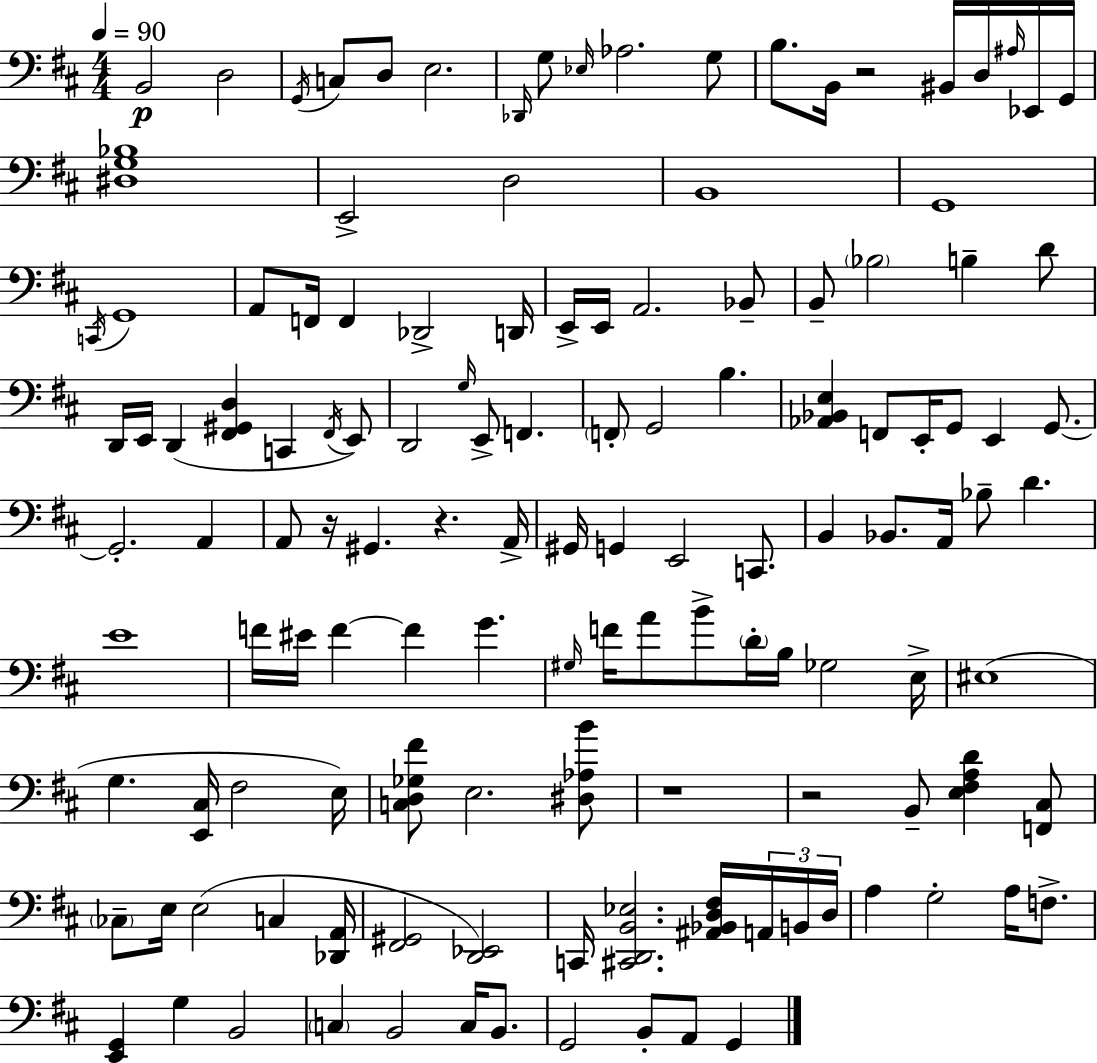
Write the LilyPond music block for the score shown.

{
  \clef bass
  \numericTimeSignature
  \time 4/4
  \key d \major
  \tempo 4 = 90
  b,2\p d2 | \acciaccatura { g,16 } c8 d8 e2. | \grace { des,16 } g8 \grace { ees16 } aes2. g8 | b8. b,16 r2 bis,16 d16 \grace { ais16 } ees,16 g,16 | \break <dis g bes>1 | e,2-> d2 | b,1 | g,1 | \break \acciaccatura { c,16 } g,1 | a,8 f,16 f,4 des,2-> d,16 | e,16-> e,16 a,2. bes,8-- | b,8-- \parenthesize bes2 b4-- d'8 | \break d,16 e,16 d,4( <fis, gis, d>4 c,4 \acciaccatura { fis,16 } e,8) | d,2 \grace { g16 } e,8-> f,4. | \parenthesize f,8-. g,2 b4. | <aes, bes, e>4 f,8 e,16-. g,8 e,4 g,8.~ | \break g,2.-. a,4 | a,8 r16 gis,4. r4. a,16-> | gis,16 g,4 e,2 c,8. | b,4 bes,8. a,16 bes8-- d'4. | \break e'1 | f'16 eis'16 f'4~ f'4 g'4. | \grace { gis16 } f'16 a'8 b'8-> \parenthesize d'16-. b16 ges2 e16-> | eis1( | \break g4. <e, cis>16 fis2 e16) | <c d ges fis'>8 e2. <dis aes b'>8 | r1 | r2 b,8-- <e fis a d'>4 <f, cis>8 | \break \parenthesize ces8-- e16 e2( c4 <des, a,>16 | <fis, gis,>2 <d, ees,>2) | c,16 <cis, d, b, ees>2. <ais, bes, d fis>16 \tuplet 3/2 { a,16 b,16 d16 } | a4 g2-. a16 f8.-> | \break <e, g,>4 g4 b,2 | \parenthesize c4 b,2 c16 b,8. | g,2 b,8-. a,8 g,4 | \bar "|."
}